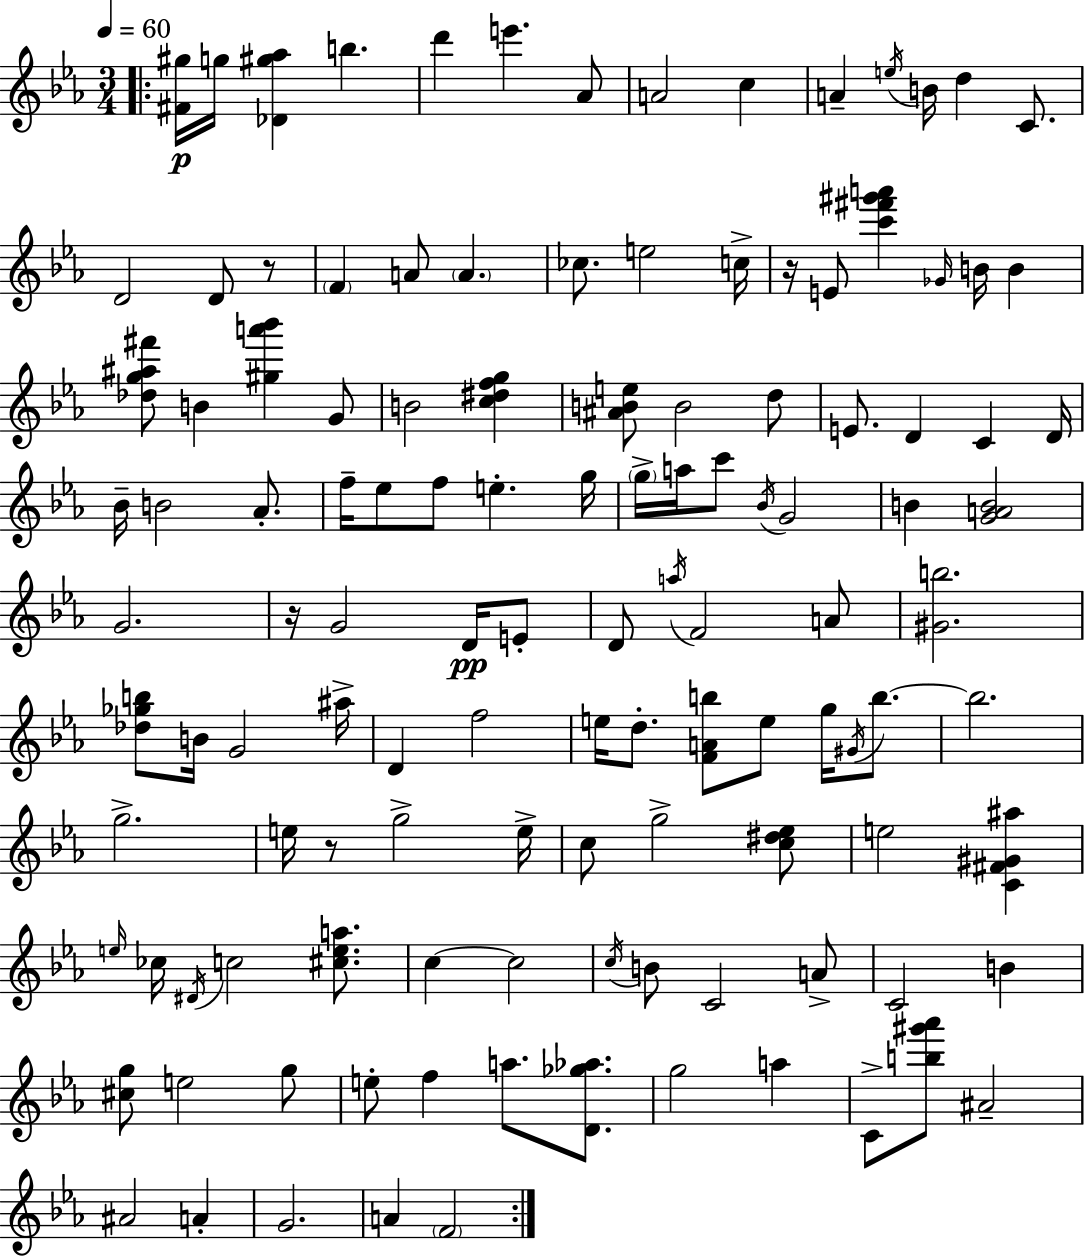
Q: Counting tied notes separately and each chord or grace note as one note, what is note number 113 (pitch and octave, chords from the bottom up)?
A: A#4